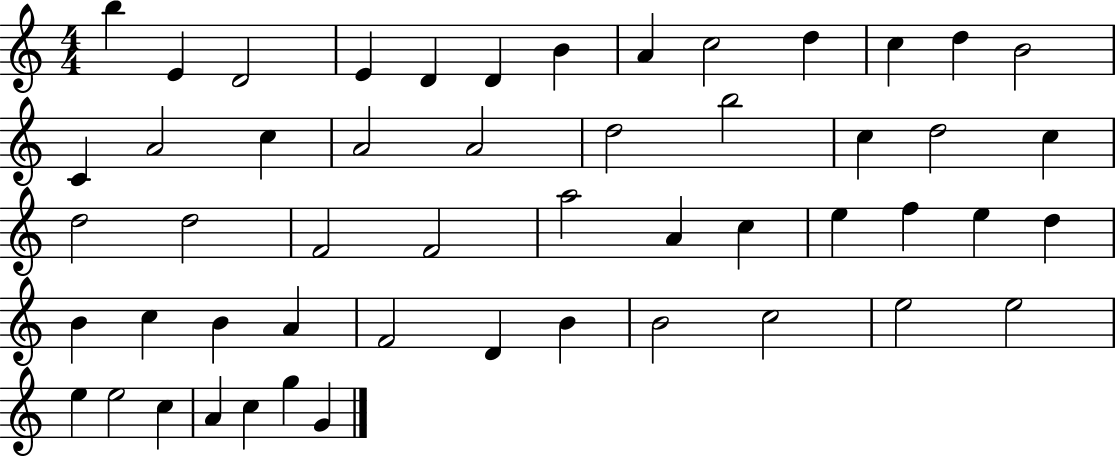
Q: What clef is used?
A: treble